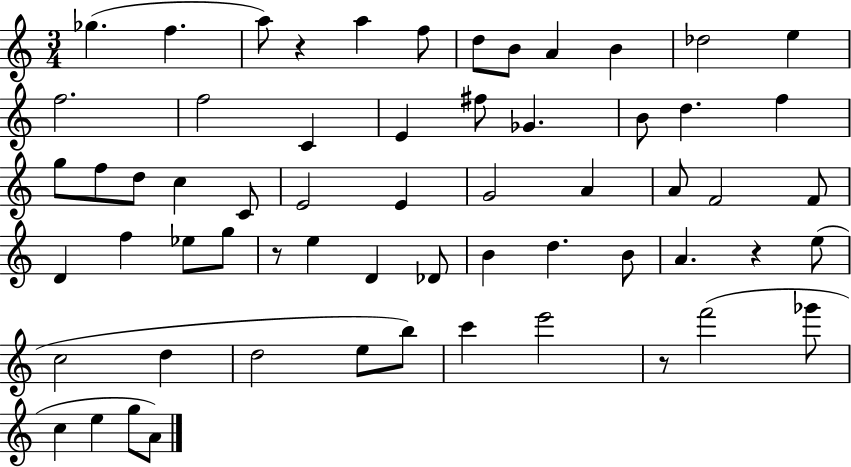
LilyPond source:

{
  \clef treble
  \numericTimeSignature
  \time 3/4
  \key c \major
  ges''4.( f''4. | a''8) r4 a''4 f''8 | d''8 b'8 a'4 b'4 | des''2 e''4 | \break f''2. | f''2 c'4 | e'4 fis''8 ges'4. | b'8 d''4. f''4 | \break g''8 f''8 d''8 c''4 c'8 | e'2 e'4 | g'2 a'4 | a'8 f'2 f'8 | \break d'4 f''4 ees''8 g''8 | r8 e''4 d'4 des'8 | b'4 d''4. b'8 | a'4. r4 e''8( | \break c''2 d''4 | d''2 e''8 b''8) | c'''4 e'''2 | r8 f'''2( ges'''8 | \break c''4 e''4 g''8 a'8) | \bar "|."
}